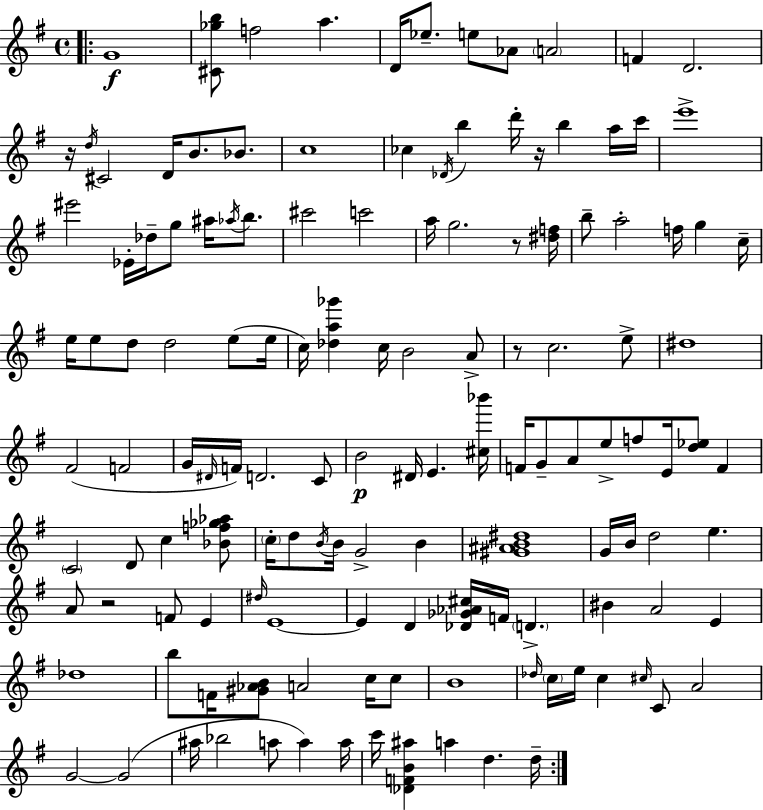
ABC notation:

X:1
T:
M:C
L:1/8
K:G
|: !f!G8 | [^C_gb] =f4 a3 | D/2 !tenuto!_e3/2 =e _A =A4 | =F2 D6 |
z/2 {/d/2} ^C4 D/2 B3/2 _B3/2 | c8 | _c2 {/_D/2} b2 .=d'/2 z/2 b2 a/2 =c'/2 | !accent!e'8 |
^e'4 ._E/2 !tenuto!_d/2 g ^a/2 {/_a/2} b3/2 | ^c'4 =c'4 | a/2 g6 z [^d=f]/2 | !tenuto!b .a4 =f/2 g2 !tenuto!c/2 |
e/2 e d d4 (e e/2 | c/2) [_da_g']2 c/2 B4 !accent!A | z c6 !accent!e | ^d8 |
(F4 =F4 | G/2 {^D/2} =F/2) =D6 C | !p!B4 ^D/2 E3 [^c_b']/2 | =F/2 !tenuto!G A !accent!e =f E/2 [d_e] =F2 |
C4 D c2 [_B=f_g_a] | .c/2 d {/B/2} B/2 !accent!G4 B2 | [^G^AB^d]8 | G/2 B/2 d4 e3 |
A z4 =F E2 | {^d/2} E8- | E2 D2 [_D_G_A^c]/2 =F/2 !accent!=D3 | ^B2 A4 E2 |
_d8 | b =F/2 [^G_AB] =A4 c/2 c | B8 | {_d/2} c/2 e/2 c2 {^c/2} =C A4 |
G4- (G4 | ^a/2 _b4 =a =a2) =a/2 | c'/2 [_D=FB^a]2 =a2 =d3 !tenuto!=d/2 :|